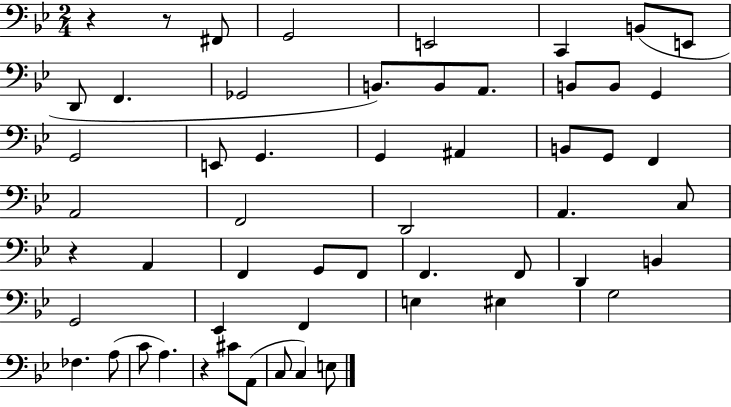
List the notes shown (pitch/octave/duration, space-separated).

R/q R/e F#2/e G2/h E2/h C2/q B2/e E2/e D2/e F2/q. Gb2/h B2/e. B2/e A2/e. B2/e B2/e G2/q G2/h E2/e G2/q. G2/q A#2/q B2/e G2/e F2/q A2/h F2/h D2/h A2/q. C3/e R/q A2/q F2/q G2/e F2/e F2/q. F2/e D2/q B2/q G2/h Eb2/q F2/q E3/q E#3/q G3/h Fb3/q. A3/e C4/e A3/q. R/q C#4/e A2/e C3/e C3/q E3/e